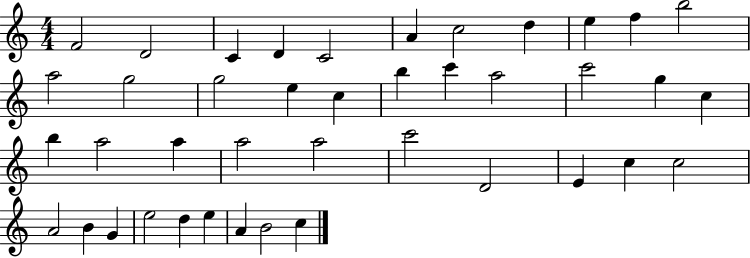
{
  \clef treble
  \numericTimeSignature
  \time 4/4
  \key c \major
  f'2 d'2 | c'4 d'4 c'2 | a'4 c''2 d''4 | e''4 f''4 b''2 | \break a''2 g''2 | g''2 e''4 c''4 | b''4 c'''4 a''2 | c'''2 g''4 c''4 | \break b''4 a''2 a''4 | a''2 a''2 | c'''2 d'2 | e'4 c''4 c''2 | \break a'2 b'4 g'4 | e''2 d''4 e''4 | a'4 b'2 c''4 | \bar "|."
}